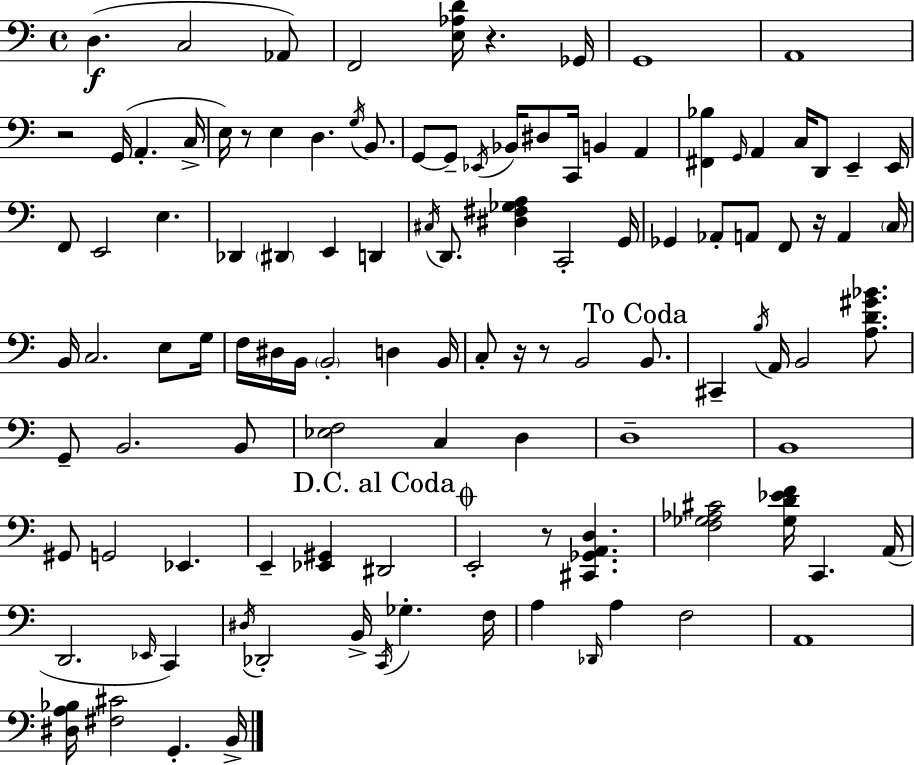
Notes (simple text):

D3/q. C3/h Ab2/e F2/h [E3,Ab3,D4]/s R/q. Gb2/s G2/w A2/w R/h G2/s A2/q. C3/s E3/s R/e E3/q D3/q. {G3/s} B2/e. G2/e G2/e {Eb2/s} Bb2/s D#3/e C2/s B2/q A2/q [F#2,Bb3]/q {G2/s} A2/q C3/s D2/e E2/q E2/s F2/e E2/h E3/q. Db2/q D#2/q E2/q D2/q {C#3/s} D2/e. [D#3,F#3,Gb3,A3]/q C2/h G2/s Gb2/q Ab2/e A2/e F2/e R/s A2/q C3/s B2/s C3/h. E3/e G3/s F3/s D#3/s B2/s B2/h D3/q B2/s C3/e R/s R/e B2/h B2/e. C#2/q {B3/s} A2/s B2/h [A3,D4,G#4,Bb4]/e. G2/e B2/h. B2/e [Eb3,F3]/h C3/q D3/q D3/w B2/w G#2/e G2/h Eb2/q. E2/q [Eb2,G#2]/q D#2/h E2/h R/e [C#2,Gb2,A2,D3]/q. [F3,Gb3,Ab3,C#4]/h [Gb3,D4,Eb4,F4]/s C2/q. A2/s D2/h. {Eb2/s} C2/q {D#3/s} Db2/h B2/s {C2/s} Gb3/q. F3/s A3/q {Db2/s} A3/q F3/h A2/w [D#3,A3,Bb3]/s [F#3,C#4]/h G2/q. B2/s